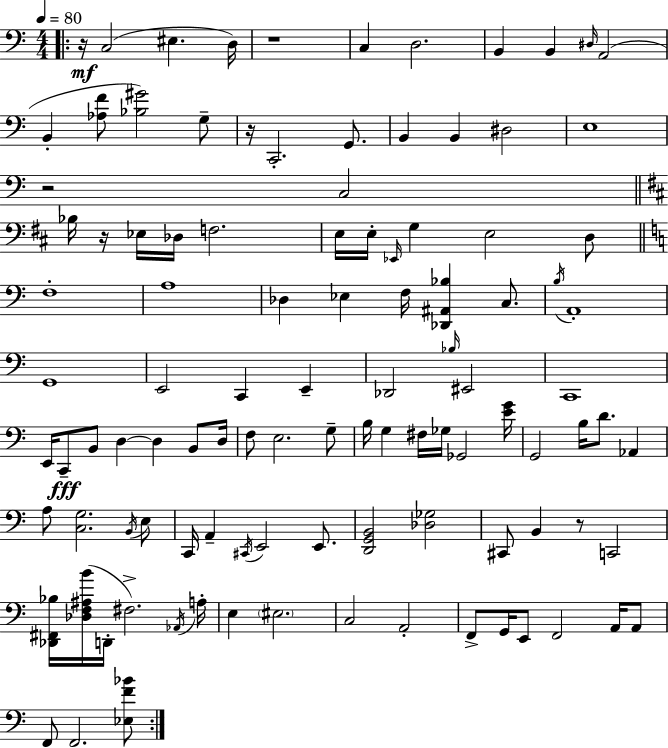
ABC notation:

X:1
T:
M:4/4
L:1/8
Q:1/4=80
K:Am clef=bass
|: !mf!z/2 (C,4 ^E,3 D,/2) | z8 | C,2 D,6 | B,,2 B,,2 {^D,/2} (A,,4 |
.B,,2 [_A,F] [_B,^G]4) !tenuto!=G, | z/2 .C,,6 G,,3/2 | B,,2 B,,2 ^D,4 | E,8 |
z4 C,4 ||
K:D clef=bass
_B,/2 z/2 _E,/2 _D,/2 =F,6 | E,/2 .E,/2 {_E,,/2} G,2 =E,4 D, ||
K:C clef=bass
.F,8 | A,8 | _D,2 _E,2 F,/2 [_D,,^A,,_B,]2 C,3/2 | {/B,/2} .A,,8 |
G,,8 | E,,4 C,,2 !tenuto!E,,2 | _D,,4 {_B,/2} ^E,,4 | C,,8 |
E,,/2 !fff!!tenuto!C,, B,, D,2- D,2 B,, D,/2 | F, E,6 !tenuto!G, | B,/2 G,2 ^F,/2 _G,/2 _G,,4 [E=G]/2 | G,,4 B,/2 D3/2 _A,,2 |
A, [C,G,]6 {/B,,/2} E, | C,,/2 !tenuto!A,,2 {/^C,,/2} E,,4 E,,3/2 | [D,,G,,B,,]4 [_D,_G,]4 | ^C,, B,,2 z =C,,4 |
[_D,,^F,,_B,]/2 ([_D,=F,^A,=B]/2 .=D,,/2 !accent!^F,6) {/_A,,/2} .=A,/2 | E,2 ^E,6 | C,4 .A,,4 | !accent!F,, G,,/2 E,, F,,4 A,,/2 A,, |
F,, F,,6 [_E,F_B] :|